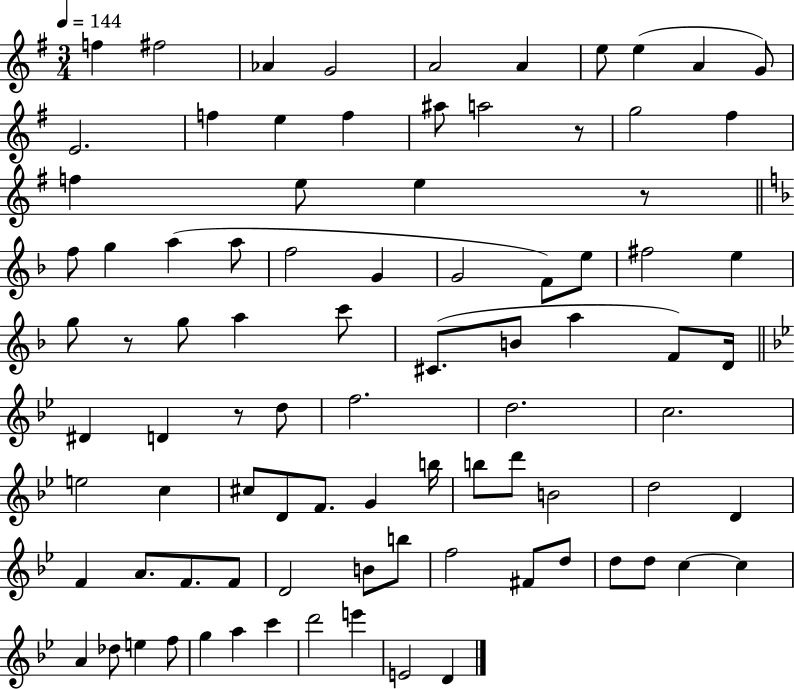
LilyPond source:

{
  \clef treble
  \numericTimeSignature
  \time 3/4
  \key g \major
  \tempo 4 = 144
  f''4 fis''2 | aes'4 g'2 | a'2 a'4 | e''8 e''4( a'4 g'8) | \break e'2. | f''4 e''4 f''4 | ais''8 a''2 r8 | g''2 fis''4 | \break f''4 e''8 e''4 r8 | \bar "||" \break \key f \major f''8 g''4 a''4( a''8 | f''2 g'4 | g'2 f'8) e''8 | fis''2 e''4 | \break g''8 r8 g''8 a''4 c'''8 | cis'8.( b'8 a''4 f'8) d'16 | \bar "||" \break \key bes \major dis'4 d'4 r8 d''8 | f''2. | d''2. | c''2. | \break e''2 c''4 | cis''8 d'8 f'8. g'4 b''16 | b''8 d'''8 b'2 | d''2 d'4 | \break f'4 a'8. f'8. f'8 | d'2 b'8 b''8 | f''2 fis'8 d''8 | d''8 d''8 c''4~ c''4 | \break a'4 des''8 e''4 f''8 | g''4 a''4 c'''4 | d'''2 e'''4 | e'2 d'4 | \break \bar "|."
}